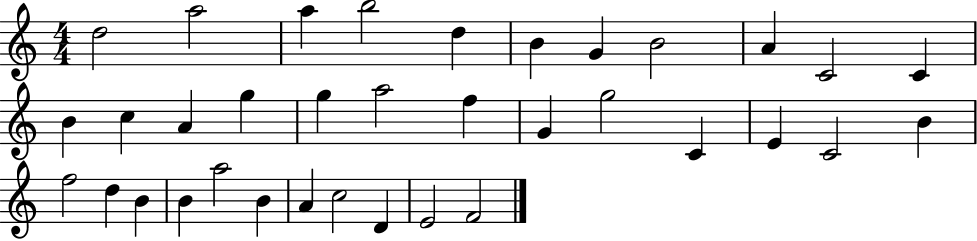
X:1
T:
M:4/4
L:1/8
K:C
d4 a4 | a2 b4 d2 | B2 G2 B4 | A2 C4 C2 |
B2 c2 A2 g2 | g2 a4 f2 | G2 g4 C2 | E2 C4 B2 |
f4 d2 B2 | B2 a4 B2 | A2 c4 D2 | E4 F4 |]